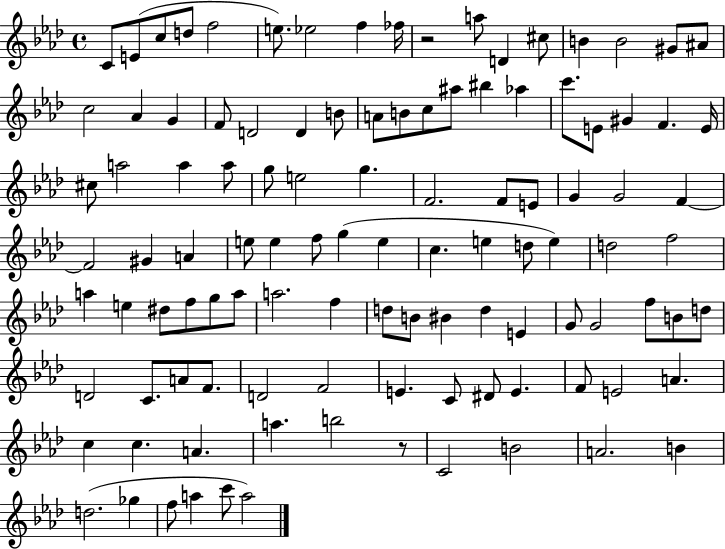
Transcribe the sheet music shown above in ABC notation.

X:1
T:
M:C
L:1/8
K:Ab
C (=E c =d f4 | =e3/2) _e4 f2 _f/2 | z4 =a =D2 ^c | =B2 =B4 ^G ^A |
c4 A2 G2 | F =D4 =D2 =B | =A =B c ^a ^b2 _a2 | c'3/2 =E ^G2 F3 =E/2 |
^c =a4 =a2 =a | g =e4 g3 | F6 F =E | G2 G4 F2- |
F4 ^G2 =A2 | =e =e2 f (g2 =e2 | c3 =e2 =d =e2) | =d4 f4 |
=a2 =e2 ^d f g =a | =a6 f2 | =d =B ^B2 =d2 =E2 | G G4 f =B =d |
=D4 C3/2 =A F3/2 | =D4 F4 | =E3 C ^D =E3 | F =E4 =A3 |
c2 c3 =A3 | =a3 =b4 z | C4 =B4 | =A6 =B2 |
(=d6 _g2 | f =a2 c' =a4) |]